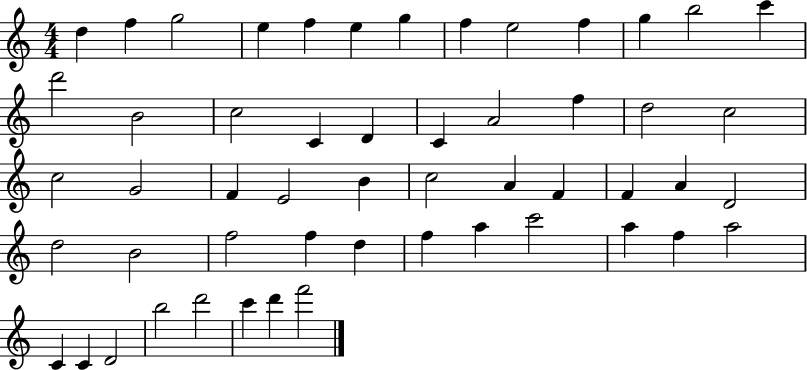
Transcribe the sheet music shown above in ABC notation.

X:1
T:
M:4/4
L:1/8
K:C
d2 f2 g4 | e2 f2 e2 g2 | f2 e4 f2 | g2 b4 c'2 |
d'4 B4 | c4 C2 D2 | C2 A4 f2 | d4 c4 |
c4 G4 | F2 E4 B2 | c4 A2 F2 | F2 A2 D4 |
d4 B4 | f4 f2 d2 | f2 a2 c'4 | a2 f2 a4 |
C2 C2 D4 | b4 d'4 | c'2 d'2 f'4 |]